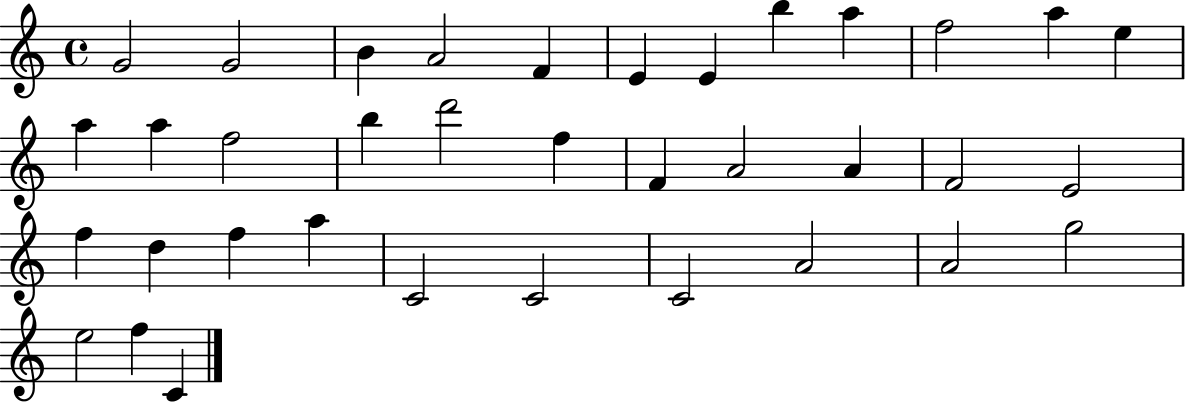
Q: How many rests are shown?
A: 0